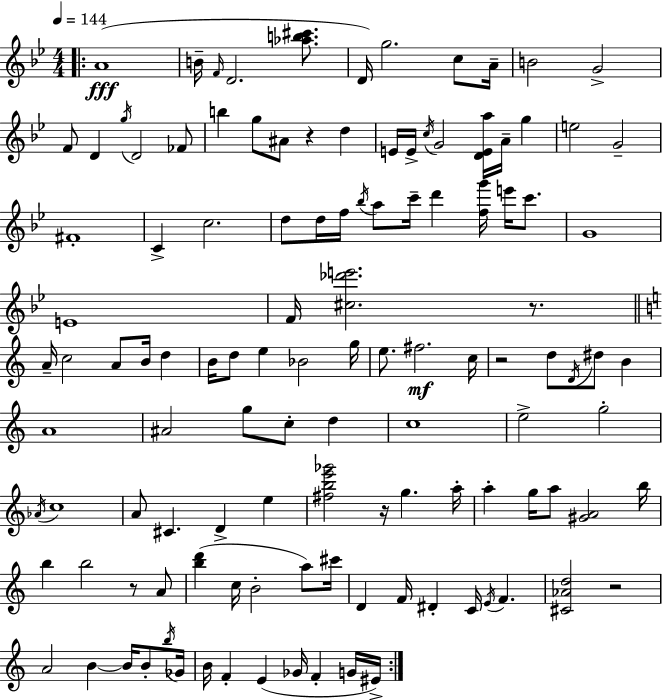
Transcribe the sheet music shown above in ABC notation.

X:1
T:
M:4/4
L:1/8
Q:1/4=144
K:Gm
|: (!fff!A8 | !tenuto!=B/2 {F/2} D6 [_a=b^c']3/2 | D/2) g6 c !tenuto!A/2 | =B4 !accent!G4 |
F D2 {/g/2} D4 _F | =b2 g ^A z2 d2 | =E/2 !accent!=E/2 {/c/2} G4 [D=Ea]/2 !tenuto!A/2 g2 | =e4 !tenuto!G4 |
.^F8 | !accent!C2 c6 | d d/2 f/2 {/b/2} a !tenuto!c'/2 d'2 [fg']/2 =e'/2 c'3/2 | G8 |
=E8 | F/2 [^c_d'=e']6 z3/2 ||
K:C
!tenuto!A/2 c4 A B/2 d2 | B/2 d e2 _B4 g/2 | e3/2 !mf!^f6 c/2 | z4 d {/D/2} ^d B2 |
A8 | ^A4 g .c d2 | c8 | !accent!e4 .g4 |
{/_A/2} c8 | A ^C3 !accent!D2 e2 | [^fbe'_g']4 z/2 =g3 .a/2 | .a2 g/2 a [^GA]4 b/2 |
b2 b4 z A | ([bd']2 c/2 .B4 a) ^c'/2 | D2 F/2 .^D2 C/2 {/E/2} F3 | [^C_Ad]4 z4 |
A4 B2- B/2 .B {/b/2} _G/2 | B/2 .F2 (E2 _G/2 .F2 =G/2 !accent!^E/2) :|